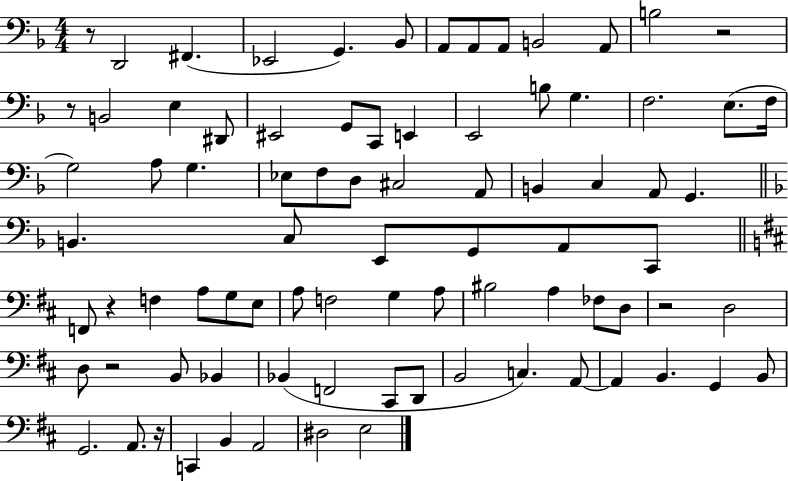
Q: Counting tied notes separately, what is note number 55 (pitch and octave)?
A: D3